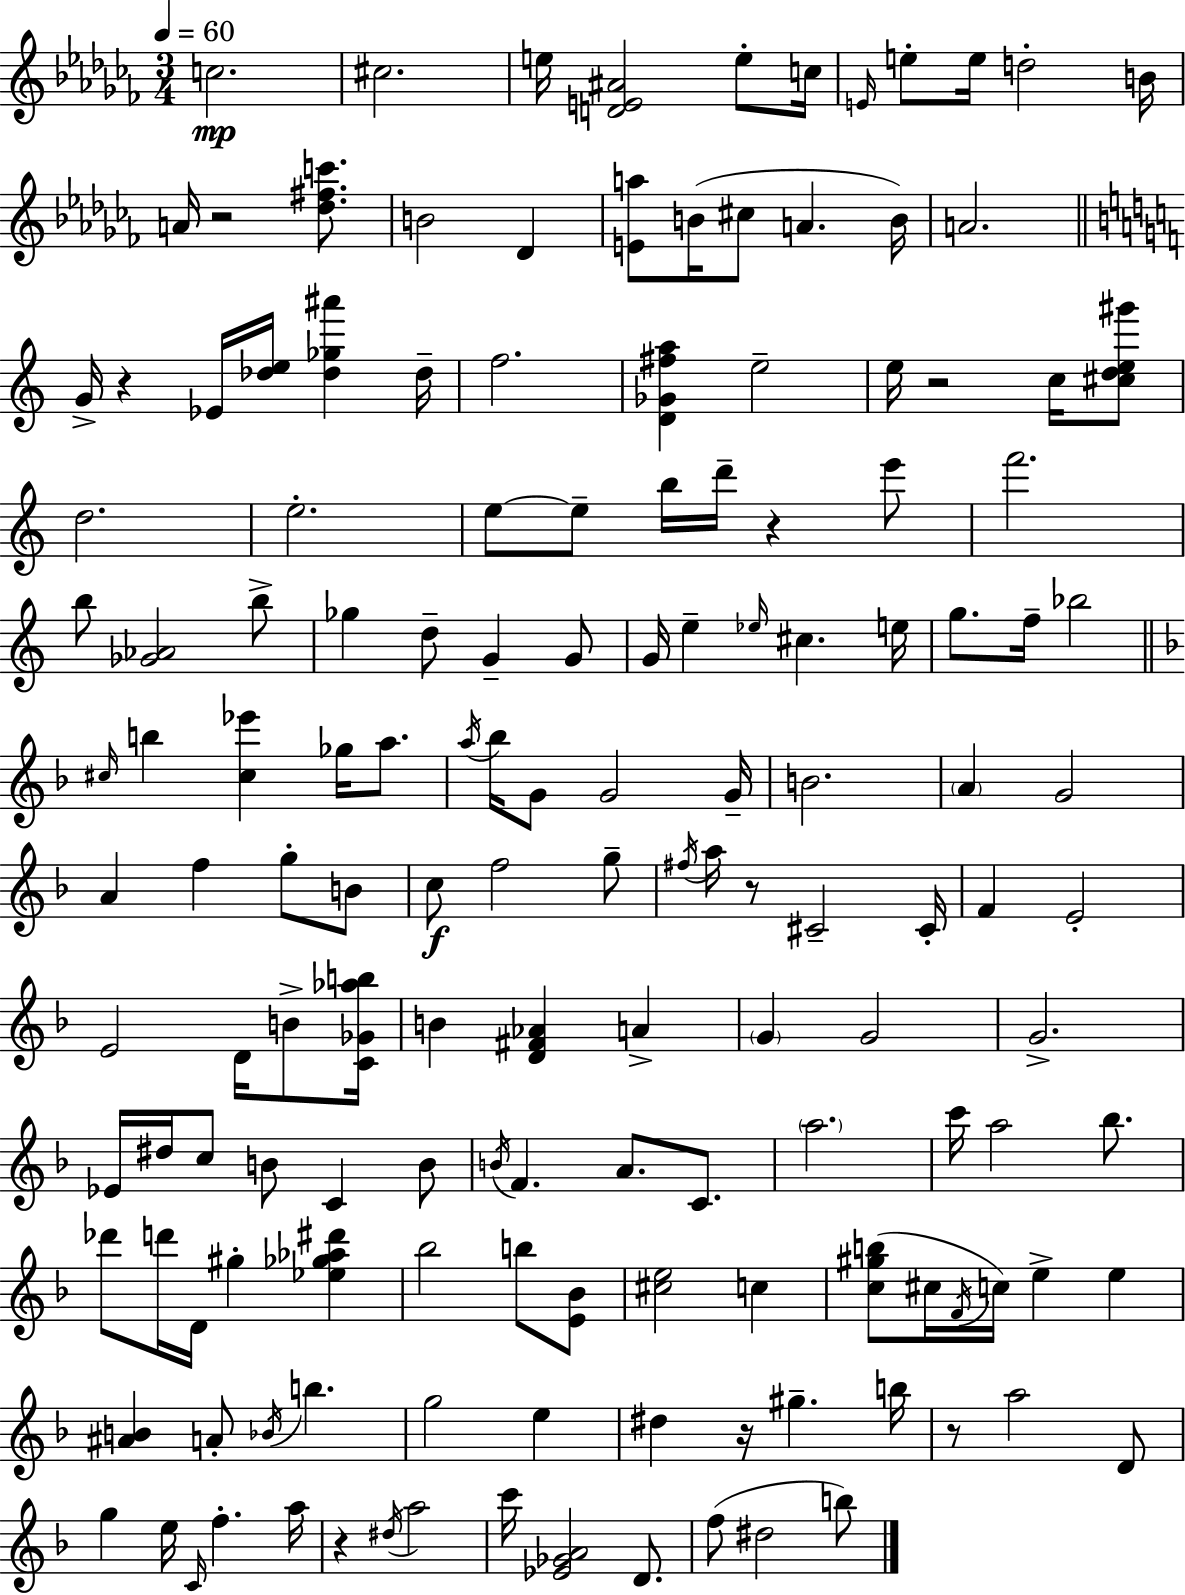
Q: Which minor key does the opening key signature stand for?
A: Ab minor